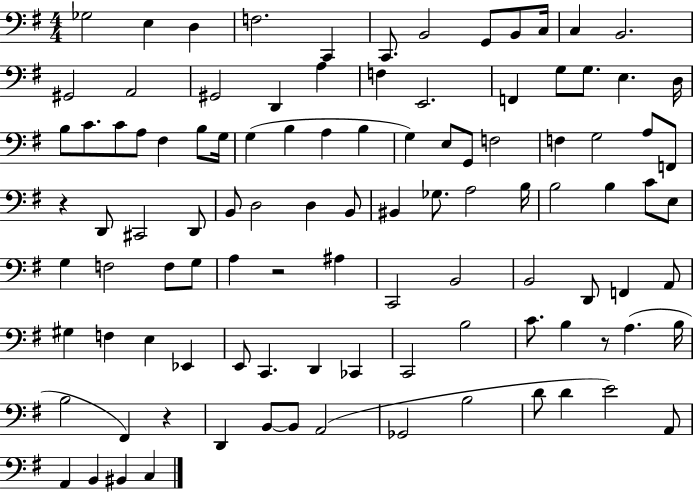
Gb3/h E3/q D3/q F3/h. C2/q C2/e. B2/h G2/e B2/e C3/s C3/q B2/h. G#2/h A2/h G#2/h D2/q A3/q F3/q E2/h. F2/q G3/e G3/e. E3/q. D3/s B3/e C4/e. C4/e A3/e F#3/q B3/e G3/s G3/q B3/q A3/q B3/q G3/q E3/e G2/e F3/h F3/q G3/h A3/e F2/e R/q D2/e C#2/h D2/e B2/e D3/h D3/q B2/e B#2/q Gb3/e. A3/h B3/s B3/h B3/q C4/e E3/e G3/q F3/h F3/e G3/e A3/q R/h A#3/q C2/h B2/h B2/h D2/e F2/q A2/e G#3/q F3/q E3/q Eb2/q E2/e C2/q. D2/q Cb2/q C2/h B3/h C4/e. B3/q R/e A3/q. B3/s B3/h F#2/q R/q D2/q B2/e B2/e A2/h Gb2/h B3/h D4/e D4/q E4/h A2/e A2/q B2/q B#2/q C3/q